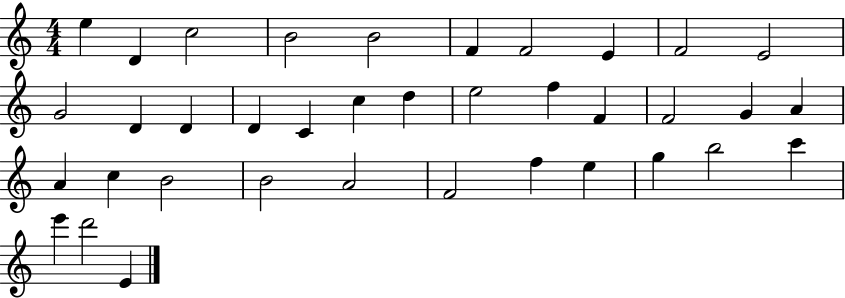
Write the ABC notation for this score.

X:1
T:
M:4/4
L:1/8
K:C
e2 D2 c4 | B4 B4 | F2 F4 E2 | F4 E4 |
G4 D2 D2 | D2 C2 c2 d2 | e4 f2 F2 | F4 G2 A2 |
A2 c2 B4 | B4 A4 | F4 f2 e2 | g2 b4 c'2 |
e'2 d'4 E2 |]